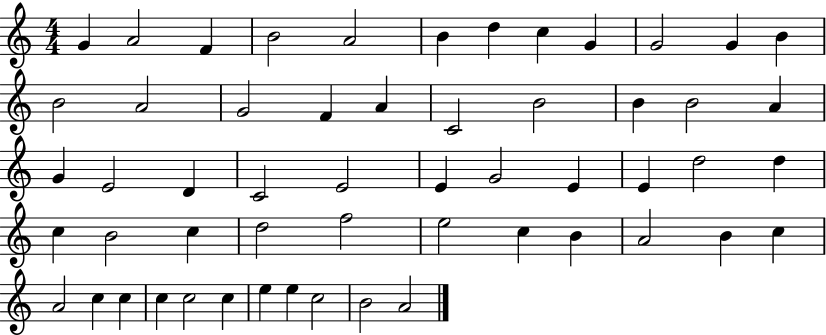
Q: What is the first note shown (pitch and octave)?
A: G4